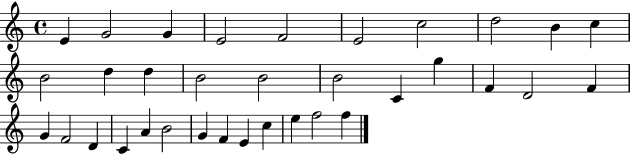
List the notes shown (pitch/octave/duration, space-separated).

E4/q G4/h G4/q E4/h F4/h E4/h C5/h D5/h B4/q C5/q B4/h D5/q D5/q B4/h B4/h B4/h C4/q G5/q F4/q D4/h F4/q G4/q F4/h D4/q C4/q A4/q B4/h G4/q F4/q E4/q C5/q E5/q F5/h F5/q